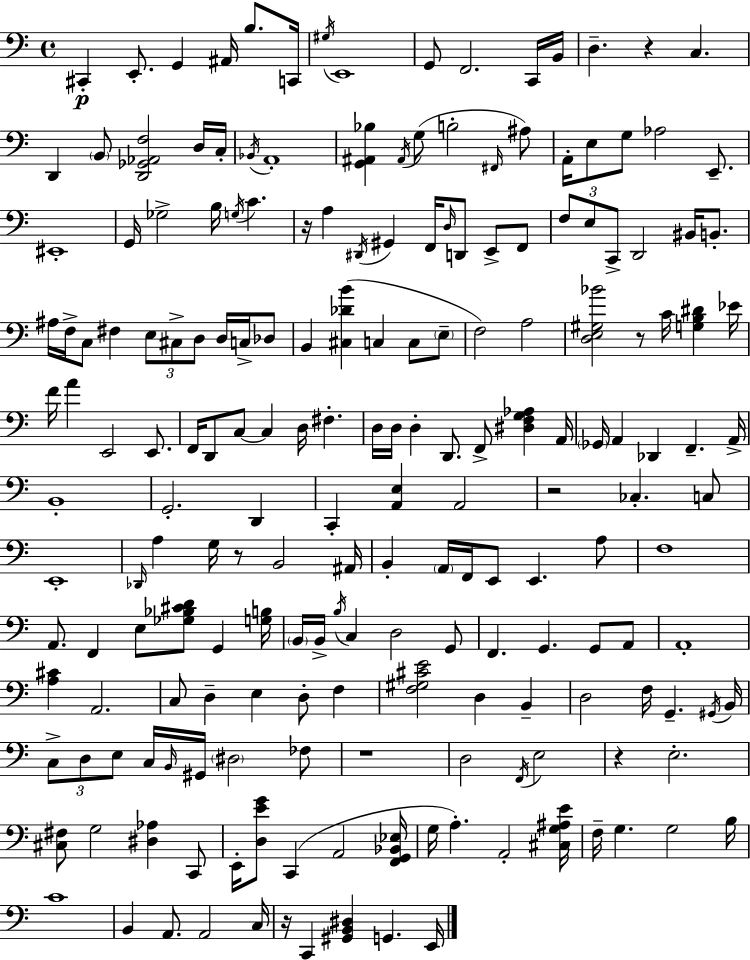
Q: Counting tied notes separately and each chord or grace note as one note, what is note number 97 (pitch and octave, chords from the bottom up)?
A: G2